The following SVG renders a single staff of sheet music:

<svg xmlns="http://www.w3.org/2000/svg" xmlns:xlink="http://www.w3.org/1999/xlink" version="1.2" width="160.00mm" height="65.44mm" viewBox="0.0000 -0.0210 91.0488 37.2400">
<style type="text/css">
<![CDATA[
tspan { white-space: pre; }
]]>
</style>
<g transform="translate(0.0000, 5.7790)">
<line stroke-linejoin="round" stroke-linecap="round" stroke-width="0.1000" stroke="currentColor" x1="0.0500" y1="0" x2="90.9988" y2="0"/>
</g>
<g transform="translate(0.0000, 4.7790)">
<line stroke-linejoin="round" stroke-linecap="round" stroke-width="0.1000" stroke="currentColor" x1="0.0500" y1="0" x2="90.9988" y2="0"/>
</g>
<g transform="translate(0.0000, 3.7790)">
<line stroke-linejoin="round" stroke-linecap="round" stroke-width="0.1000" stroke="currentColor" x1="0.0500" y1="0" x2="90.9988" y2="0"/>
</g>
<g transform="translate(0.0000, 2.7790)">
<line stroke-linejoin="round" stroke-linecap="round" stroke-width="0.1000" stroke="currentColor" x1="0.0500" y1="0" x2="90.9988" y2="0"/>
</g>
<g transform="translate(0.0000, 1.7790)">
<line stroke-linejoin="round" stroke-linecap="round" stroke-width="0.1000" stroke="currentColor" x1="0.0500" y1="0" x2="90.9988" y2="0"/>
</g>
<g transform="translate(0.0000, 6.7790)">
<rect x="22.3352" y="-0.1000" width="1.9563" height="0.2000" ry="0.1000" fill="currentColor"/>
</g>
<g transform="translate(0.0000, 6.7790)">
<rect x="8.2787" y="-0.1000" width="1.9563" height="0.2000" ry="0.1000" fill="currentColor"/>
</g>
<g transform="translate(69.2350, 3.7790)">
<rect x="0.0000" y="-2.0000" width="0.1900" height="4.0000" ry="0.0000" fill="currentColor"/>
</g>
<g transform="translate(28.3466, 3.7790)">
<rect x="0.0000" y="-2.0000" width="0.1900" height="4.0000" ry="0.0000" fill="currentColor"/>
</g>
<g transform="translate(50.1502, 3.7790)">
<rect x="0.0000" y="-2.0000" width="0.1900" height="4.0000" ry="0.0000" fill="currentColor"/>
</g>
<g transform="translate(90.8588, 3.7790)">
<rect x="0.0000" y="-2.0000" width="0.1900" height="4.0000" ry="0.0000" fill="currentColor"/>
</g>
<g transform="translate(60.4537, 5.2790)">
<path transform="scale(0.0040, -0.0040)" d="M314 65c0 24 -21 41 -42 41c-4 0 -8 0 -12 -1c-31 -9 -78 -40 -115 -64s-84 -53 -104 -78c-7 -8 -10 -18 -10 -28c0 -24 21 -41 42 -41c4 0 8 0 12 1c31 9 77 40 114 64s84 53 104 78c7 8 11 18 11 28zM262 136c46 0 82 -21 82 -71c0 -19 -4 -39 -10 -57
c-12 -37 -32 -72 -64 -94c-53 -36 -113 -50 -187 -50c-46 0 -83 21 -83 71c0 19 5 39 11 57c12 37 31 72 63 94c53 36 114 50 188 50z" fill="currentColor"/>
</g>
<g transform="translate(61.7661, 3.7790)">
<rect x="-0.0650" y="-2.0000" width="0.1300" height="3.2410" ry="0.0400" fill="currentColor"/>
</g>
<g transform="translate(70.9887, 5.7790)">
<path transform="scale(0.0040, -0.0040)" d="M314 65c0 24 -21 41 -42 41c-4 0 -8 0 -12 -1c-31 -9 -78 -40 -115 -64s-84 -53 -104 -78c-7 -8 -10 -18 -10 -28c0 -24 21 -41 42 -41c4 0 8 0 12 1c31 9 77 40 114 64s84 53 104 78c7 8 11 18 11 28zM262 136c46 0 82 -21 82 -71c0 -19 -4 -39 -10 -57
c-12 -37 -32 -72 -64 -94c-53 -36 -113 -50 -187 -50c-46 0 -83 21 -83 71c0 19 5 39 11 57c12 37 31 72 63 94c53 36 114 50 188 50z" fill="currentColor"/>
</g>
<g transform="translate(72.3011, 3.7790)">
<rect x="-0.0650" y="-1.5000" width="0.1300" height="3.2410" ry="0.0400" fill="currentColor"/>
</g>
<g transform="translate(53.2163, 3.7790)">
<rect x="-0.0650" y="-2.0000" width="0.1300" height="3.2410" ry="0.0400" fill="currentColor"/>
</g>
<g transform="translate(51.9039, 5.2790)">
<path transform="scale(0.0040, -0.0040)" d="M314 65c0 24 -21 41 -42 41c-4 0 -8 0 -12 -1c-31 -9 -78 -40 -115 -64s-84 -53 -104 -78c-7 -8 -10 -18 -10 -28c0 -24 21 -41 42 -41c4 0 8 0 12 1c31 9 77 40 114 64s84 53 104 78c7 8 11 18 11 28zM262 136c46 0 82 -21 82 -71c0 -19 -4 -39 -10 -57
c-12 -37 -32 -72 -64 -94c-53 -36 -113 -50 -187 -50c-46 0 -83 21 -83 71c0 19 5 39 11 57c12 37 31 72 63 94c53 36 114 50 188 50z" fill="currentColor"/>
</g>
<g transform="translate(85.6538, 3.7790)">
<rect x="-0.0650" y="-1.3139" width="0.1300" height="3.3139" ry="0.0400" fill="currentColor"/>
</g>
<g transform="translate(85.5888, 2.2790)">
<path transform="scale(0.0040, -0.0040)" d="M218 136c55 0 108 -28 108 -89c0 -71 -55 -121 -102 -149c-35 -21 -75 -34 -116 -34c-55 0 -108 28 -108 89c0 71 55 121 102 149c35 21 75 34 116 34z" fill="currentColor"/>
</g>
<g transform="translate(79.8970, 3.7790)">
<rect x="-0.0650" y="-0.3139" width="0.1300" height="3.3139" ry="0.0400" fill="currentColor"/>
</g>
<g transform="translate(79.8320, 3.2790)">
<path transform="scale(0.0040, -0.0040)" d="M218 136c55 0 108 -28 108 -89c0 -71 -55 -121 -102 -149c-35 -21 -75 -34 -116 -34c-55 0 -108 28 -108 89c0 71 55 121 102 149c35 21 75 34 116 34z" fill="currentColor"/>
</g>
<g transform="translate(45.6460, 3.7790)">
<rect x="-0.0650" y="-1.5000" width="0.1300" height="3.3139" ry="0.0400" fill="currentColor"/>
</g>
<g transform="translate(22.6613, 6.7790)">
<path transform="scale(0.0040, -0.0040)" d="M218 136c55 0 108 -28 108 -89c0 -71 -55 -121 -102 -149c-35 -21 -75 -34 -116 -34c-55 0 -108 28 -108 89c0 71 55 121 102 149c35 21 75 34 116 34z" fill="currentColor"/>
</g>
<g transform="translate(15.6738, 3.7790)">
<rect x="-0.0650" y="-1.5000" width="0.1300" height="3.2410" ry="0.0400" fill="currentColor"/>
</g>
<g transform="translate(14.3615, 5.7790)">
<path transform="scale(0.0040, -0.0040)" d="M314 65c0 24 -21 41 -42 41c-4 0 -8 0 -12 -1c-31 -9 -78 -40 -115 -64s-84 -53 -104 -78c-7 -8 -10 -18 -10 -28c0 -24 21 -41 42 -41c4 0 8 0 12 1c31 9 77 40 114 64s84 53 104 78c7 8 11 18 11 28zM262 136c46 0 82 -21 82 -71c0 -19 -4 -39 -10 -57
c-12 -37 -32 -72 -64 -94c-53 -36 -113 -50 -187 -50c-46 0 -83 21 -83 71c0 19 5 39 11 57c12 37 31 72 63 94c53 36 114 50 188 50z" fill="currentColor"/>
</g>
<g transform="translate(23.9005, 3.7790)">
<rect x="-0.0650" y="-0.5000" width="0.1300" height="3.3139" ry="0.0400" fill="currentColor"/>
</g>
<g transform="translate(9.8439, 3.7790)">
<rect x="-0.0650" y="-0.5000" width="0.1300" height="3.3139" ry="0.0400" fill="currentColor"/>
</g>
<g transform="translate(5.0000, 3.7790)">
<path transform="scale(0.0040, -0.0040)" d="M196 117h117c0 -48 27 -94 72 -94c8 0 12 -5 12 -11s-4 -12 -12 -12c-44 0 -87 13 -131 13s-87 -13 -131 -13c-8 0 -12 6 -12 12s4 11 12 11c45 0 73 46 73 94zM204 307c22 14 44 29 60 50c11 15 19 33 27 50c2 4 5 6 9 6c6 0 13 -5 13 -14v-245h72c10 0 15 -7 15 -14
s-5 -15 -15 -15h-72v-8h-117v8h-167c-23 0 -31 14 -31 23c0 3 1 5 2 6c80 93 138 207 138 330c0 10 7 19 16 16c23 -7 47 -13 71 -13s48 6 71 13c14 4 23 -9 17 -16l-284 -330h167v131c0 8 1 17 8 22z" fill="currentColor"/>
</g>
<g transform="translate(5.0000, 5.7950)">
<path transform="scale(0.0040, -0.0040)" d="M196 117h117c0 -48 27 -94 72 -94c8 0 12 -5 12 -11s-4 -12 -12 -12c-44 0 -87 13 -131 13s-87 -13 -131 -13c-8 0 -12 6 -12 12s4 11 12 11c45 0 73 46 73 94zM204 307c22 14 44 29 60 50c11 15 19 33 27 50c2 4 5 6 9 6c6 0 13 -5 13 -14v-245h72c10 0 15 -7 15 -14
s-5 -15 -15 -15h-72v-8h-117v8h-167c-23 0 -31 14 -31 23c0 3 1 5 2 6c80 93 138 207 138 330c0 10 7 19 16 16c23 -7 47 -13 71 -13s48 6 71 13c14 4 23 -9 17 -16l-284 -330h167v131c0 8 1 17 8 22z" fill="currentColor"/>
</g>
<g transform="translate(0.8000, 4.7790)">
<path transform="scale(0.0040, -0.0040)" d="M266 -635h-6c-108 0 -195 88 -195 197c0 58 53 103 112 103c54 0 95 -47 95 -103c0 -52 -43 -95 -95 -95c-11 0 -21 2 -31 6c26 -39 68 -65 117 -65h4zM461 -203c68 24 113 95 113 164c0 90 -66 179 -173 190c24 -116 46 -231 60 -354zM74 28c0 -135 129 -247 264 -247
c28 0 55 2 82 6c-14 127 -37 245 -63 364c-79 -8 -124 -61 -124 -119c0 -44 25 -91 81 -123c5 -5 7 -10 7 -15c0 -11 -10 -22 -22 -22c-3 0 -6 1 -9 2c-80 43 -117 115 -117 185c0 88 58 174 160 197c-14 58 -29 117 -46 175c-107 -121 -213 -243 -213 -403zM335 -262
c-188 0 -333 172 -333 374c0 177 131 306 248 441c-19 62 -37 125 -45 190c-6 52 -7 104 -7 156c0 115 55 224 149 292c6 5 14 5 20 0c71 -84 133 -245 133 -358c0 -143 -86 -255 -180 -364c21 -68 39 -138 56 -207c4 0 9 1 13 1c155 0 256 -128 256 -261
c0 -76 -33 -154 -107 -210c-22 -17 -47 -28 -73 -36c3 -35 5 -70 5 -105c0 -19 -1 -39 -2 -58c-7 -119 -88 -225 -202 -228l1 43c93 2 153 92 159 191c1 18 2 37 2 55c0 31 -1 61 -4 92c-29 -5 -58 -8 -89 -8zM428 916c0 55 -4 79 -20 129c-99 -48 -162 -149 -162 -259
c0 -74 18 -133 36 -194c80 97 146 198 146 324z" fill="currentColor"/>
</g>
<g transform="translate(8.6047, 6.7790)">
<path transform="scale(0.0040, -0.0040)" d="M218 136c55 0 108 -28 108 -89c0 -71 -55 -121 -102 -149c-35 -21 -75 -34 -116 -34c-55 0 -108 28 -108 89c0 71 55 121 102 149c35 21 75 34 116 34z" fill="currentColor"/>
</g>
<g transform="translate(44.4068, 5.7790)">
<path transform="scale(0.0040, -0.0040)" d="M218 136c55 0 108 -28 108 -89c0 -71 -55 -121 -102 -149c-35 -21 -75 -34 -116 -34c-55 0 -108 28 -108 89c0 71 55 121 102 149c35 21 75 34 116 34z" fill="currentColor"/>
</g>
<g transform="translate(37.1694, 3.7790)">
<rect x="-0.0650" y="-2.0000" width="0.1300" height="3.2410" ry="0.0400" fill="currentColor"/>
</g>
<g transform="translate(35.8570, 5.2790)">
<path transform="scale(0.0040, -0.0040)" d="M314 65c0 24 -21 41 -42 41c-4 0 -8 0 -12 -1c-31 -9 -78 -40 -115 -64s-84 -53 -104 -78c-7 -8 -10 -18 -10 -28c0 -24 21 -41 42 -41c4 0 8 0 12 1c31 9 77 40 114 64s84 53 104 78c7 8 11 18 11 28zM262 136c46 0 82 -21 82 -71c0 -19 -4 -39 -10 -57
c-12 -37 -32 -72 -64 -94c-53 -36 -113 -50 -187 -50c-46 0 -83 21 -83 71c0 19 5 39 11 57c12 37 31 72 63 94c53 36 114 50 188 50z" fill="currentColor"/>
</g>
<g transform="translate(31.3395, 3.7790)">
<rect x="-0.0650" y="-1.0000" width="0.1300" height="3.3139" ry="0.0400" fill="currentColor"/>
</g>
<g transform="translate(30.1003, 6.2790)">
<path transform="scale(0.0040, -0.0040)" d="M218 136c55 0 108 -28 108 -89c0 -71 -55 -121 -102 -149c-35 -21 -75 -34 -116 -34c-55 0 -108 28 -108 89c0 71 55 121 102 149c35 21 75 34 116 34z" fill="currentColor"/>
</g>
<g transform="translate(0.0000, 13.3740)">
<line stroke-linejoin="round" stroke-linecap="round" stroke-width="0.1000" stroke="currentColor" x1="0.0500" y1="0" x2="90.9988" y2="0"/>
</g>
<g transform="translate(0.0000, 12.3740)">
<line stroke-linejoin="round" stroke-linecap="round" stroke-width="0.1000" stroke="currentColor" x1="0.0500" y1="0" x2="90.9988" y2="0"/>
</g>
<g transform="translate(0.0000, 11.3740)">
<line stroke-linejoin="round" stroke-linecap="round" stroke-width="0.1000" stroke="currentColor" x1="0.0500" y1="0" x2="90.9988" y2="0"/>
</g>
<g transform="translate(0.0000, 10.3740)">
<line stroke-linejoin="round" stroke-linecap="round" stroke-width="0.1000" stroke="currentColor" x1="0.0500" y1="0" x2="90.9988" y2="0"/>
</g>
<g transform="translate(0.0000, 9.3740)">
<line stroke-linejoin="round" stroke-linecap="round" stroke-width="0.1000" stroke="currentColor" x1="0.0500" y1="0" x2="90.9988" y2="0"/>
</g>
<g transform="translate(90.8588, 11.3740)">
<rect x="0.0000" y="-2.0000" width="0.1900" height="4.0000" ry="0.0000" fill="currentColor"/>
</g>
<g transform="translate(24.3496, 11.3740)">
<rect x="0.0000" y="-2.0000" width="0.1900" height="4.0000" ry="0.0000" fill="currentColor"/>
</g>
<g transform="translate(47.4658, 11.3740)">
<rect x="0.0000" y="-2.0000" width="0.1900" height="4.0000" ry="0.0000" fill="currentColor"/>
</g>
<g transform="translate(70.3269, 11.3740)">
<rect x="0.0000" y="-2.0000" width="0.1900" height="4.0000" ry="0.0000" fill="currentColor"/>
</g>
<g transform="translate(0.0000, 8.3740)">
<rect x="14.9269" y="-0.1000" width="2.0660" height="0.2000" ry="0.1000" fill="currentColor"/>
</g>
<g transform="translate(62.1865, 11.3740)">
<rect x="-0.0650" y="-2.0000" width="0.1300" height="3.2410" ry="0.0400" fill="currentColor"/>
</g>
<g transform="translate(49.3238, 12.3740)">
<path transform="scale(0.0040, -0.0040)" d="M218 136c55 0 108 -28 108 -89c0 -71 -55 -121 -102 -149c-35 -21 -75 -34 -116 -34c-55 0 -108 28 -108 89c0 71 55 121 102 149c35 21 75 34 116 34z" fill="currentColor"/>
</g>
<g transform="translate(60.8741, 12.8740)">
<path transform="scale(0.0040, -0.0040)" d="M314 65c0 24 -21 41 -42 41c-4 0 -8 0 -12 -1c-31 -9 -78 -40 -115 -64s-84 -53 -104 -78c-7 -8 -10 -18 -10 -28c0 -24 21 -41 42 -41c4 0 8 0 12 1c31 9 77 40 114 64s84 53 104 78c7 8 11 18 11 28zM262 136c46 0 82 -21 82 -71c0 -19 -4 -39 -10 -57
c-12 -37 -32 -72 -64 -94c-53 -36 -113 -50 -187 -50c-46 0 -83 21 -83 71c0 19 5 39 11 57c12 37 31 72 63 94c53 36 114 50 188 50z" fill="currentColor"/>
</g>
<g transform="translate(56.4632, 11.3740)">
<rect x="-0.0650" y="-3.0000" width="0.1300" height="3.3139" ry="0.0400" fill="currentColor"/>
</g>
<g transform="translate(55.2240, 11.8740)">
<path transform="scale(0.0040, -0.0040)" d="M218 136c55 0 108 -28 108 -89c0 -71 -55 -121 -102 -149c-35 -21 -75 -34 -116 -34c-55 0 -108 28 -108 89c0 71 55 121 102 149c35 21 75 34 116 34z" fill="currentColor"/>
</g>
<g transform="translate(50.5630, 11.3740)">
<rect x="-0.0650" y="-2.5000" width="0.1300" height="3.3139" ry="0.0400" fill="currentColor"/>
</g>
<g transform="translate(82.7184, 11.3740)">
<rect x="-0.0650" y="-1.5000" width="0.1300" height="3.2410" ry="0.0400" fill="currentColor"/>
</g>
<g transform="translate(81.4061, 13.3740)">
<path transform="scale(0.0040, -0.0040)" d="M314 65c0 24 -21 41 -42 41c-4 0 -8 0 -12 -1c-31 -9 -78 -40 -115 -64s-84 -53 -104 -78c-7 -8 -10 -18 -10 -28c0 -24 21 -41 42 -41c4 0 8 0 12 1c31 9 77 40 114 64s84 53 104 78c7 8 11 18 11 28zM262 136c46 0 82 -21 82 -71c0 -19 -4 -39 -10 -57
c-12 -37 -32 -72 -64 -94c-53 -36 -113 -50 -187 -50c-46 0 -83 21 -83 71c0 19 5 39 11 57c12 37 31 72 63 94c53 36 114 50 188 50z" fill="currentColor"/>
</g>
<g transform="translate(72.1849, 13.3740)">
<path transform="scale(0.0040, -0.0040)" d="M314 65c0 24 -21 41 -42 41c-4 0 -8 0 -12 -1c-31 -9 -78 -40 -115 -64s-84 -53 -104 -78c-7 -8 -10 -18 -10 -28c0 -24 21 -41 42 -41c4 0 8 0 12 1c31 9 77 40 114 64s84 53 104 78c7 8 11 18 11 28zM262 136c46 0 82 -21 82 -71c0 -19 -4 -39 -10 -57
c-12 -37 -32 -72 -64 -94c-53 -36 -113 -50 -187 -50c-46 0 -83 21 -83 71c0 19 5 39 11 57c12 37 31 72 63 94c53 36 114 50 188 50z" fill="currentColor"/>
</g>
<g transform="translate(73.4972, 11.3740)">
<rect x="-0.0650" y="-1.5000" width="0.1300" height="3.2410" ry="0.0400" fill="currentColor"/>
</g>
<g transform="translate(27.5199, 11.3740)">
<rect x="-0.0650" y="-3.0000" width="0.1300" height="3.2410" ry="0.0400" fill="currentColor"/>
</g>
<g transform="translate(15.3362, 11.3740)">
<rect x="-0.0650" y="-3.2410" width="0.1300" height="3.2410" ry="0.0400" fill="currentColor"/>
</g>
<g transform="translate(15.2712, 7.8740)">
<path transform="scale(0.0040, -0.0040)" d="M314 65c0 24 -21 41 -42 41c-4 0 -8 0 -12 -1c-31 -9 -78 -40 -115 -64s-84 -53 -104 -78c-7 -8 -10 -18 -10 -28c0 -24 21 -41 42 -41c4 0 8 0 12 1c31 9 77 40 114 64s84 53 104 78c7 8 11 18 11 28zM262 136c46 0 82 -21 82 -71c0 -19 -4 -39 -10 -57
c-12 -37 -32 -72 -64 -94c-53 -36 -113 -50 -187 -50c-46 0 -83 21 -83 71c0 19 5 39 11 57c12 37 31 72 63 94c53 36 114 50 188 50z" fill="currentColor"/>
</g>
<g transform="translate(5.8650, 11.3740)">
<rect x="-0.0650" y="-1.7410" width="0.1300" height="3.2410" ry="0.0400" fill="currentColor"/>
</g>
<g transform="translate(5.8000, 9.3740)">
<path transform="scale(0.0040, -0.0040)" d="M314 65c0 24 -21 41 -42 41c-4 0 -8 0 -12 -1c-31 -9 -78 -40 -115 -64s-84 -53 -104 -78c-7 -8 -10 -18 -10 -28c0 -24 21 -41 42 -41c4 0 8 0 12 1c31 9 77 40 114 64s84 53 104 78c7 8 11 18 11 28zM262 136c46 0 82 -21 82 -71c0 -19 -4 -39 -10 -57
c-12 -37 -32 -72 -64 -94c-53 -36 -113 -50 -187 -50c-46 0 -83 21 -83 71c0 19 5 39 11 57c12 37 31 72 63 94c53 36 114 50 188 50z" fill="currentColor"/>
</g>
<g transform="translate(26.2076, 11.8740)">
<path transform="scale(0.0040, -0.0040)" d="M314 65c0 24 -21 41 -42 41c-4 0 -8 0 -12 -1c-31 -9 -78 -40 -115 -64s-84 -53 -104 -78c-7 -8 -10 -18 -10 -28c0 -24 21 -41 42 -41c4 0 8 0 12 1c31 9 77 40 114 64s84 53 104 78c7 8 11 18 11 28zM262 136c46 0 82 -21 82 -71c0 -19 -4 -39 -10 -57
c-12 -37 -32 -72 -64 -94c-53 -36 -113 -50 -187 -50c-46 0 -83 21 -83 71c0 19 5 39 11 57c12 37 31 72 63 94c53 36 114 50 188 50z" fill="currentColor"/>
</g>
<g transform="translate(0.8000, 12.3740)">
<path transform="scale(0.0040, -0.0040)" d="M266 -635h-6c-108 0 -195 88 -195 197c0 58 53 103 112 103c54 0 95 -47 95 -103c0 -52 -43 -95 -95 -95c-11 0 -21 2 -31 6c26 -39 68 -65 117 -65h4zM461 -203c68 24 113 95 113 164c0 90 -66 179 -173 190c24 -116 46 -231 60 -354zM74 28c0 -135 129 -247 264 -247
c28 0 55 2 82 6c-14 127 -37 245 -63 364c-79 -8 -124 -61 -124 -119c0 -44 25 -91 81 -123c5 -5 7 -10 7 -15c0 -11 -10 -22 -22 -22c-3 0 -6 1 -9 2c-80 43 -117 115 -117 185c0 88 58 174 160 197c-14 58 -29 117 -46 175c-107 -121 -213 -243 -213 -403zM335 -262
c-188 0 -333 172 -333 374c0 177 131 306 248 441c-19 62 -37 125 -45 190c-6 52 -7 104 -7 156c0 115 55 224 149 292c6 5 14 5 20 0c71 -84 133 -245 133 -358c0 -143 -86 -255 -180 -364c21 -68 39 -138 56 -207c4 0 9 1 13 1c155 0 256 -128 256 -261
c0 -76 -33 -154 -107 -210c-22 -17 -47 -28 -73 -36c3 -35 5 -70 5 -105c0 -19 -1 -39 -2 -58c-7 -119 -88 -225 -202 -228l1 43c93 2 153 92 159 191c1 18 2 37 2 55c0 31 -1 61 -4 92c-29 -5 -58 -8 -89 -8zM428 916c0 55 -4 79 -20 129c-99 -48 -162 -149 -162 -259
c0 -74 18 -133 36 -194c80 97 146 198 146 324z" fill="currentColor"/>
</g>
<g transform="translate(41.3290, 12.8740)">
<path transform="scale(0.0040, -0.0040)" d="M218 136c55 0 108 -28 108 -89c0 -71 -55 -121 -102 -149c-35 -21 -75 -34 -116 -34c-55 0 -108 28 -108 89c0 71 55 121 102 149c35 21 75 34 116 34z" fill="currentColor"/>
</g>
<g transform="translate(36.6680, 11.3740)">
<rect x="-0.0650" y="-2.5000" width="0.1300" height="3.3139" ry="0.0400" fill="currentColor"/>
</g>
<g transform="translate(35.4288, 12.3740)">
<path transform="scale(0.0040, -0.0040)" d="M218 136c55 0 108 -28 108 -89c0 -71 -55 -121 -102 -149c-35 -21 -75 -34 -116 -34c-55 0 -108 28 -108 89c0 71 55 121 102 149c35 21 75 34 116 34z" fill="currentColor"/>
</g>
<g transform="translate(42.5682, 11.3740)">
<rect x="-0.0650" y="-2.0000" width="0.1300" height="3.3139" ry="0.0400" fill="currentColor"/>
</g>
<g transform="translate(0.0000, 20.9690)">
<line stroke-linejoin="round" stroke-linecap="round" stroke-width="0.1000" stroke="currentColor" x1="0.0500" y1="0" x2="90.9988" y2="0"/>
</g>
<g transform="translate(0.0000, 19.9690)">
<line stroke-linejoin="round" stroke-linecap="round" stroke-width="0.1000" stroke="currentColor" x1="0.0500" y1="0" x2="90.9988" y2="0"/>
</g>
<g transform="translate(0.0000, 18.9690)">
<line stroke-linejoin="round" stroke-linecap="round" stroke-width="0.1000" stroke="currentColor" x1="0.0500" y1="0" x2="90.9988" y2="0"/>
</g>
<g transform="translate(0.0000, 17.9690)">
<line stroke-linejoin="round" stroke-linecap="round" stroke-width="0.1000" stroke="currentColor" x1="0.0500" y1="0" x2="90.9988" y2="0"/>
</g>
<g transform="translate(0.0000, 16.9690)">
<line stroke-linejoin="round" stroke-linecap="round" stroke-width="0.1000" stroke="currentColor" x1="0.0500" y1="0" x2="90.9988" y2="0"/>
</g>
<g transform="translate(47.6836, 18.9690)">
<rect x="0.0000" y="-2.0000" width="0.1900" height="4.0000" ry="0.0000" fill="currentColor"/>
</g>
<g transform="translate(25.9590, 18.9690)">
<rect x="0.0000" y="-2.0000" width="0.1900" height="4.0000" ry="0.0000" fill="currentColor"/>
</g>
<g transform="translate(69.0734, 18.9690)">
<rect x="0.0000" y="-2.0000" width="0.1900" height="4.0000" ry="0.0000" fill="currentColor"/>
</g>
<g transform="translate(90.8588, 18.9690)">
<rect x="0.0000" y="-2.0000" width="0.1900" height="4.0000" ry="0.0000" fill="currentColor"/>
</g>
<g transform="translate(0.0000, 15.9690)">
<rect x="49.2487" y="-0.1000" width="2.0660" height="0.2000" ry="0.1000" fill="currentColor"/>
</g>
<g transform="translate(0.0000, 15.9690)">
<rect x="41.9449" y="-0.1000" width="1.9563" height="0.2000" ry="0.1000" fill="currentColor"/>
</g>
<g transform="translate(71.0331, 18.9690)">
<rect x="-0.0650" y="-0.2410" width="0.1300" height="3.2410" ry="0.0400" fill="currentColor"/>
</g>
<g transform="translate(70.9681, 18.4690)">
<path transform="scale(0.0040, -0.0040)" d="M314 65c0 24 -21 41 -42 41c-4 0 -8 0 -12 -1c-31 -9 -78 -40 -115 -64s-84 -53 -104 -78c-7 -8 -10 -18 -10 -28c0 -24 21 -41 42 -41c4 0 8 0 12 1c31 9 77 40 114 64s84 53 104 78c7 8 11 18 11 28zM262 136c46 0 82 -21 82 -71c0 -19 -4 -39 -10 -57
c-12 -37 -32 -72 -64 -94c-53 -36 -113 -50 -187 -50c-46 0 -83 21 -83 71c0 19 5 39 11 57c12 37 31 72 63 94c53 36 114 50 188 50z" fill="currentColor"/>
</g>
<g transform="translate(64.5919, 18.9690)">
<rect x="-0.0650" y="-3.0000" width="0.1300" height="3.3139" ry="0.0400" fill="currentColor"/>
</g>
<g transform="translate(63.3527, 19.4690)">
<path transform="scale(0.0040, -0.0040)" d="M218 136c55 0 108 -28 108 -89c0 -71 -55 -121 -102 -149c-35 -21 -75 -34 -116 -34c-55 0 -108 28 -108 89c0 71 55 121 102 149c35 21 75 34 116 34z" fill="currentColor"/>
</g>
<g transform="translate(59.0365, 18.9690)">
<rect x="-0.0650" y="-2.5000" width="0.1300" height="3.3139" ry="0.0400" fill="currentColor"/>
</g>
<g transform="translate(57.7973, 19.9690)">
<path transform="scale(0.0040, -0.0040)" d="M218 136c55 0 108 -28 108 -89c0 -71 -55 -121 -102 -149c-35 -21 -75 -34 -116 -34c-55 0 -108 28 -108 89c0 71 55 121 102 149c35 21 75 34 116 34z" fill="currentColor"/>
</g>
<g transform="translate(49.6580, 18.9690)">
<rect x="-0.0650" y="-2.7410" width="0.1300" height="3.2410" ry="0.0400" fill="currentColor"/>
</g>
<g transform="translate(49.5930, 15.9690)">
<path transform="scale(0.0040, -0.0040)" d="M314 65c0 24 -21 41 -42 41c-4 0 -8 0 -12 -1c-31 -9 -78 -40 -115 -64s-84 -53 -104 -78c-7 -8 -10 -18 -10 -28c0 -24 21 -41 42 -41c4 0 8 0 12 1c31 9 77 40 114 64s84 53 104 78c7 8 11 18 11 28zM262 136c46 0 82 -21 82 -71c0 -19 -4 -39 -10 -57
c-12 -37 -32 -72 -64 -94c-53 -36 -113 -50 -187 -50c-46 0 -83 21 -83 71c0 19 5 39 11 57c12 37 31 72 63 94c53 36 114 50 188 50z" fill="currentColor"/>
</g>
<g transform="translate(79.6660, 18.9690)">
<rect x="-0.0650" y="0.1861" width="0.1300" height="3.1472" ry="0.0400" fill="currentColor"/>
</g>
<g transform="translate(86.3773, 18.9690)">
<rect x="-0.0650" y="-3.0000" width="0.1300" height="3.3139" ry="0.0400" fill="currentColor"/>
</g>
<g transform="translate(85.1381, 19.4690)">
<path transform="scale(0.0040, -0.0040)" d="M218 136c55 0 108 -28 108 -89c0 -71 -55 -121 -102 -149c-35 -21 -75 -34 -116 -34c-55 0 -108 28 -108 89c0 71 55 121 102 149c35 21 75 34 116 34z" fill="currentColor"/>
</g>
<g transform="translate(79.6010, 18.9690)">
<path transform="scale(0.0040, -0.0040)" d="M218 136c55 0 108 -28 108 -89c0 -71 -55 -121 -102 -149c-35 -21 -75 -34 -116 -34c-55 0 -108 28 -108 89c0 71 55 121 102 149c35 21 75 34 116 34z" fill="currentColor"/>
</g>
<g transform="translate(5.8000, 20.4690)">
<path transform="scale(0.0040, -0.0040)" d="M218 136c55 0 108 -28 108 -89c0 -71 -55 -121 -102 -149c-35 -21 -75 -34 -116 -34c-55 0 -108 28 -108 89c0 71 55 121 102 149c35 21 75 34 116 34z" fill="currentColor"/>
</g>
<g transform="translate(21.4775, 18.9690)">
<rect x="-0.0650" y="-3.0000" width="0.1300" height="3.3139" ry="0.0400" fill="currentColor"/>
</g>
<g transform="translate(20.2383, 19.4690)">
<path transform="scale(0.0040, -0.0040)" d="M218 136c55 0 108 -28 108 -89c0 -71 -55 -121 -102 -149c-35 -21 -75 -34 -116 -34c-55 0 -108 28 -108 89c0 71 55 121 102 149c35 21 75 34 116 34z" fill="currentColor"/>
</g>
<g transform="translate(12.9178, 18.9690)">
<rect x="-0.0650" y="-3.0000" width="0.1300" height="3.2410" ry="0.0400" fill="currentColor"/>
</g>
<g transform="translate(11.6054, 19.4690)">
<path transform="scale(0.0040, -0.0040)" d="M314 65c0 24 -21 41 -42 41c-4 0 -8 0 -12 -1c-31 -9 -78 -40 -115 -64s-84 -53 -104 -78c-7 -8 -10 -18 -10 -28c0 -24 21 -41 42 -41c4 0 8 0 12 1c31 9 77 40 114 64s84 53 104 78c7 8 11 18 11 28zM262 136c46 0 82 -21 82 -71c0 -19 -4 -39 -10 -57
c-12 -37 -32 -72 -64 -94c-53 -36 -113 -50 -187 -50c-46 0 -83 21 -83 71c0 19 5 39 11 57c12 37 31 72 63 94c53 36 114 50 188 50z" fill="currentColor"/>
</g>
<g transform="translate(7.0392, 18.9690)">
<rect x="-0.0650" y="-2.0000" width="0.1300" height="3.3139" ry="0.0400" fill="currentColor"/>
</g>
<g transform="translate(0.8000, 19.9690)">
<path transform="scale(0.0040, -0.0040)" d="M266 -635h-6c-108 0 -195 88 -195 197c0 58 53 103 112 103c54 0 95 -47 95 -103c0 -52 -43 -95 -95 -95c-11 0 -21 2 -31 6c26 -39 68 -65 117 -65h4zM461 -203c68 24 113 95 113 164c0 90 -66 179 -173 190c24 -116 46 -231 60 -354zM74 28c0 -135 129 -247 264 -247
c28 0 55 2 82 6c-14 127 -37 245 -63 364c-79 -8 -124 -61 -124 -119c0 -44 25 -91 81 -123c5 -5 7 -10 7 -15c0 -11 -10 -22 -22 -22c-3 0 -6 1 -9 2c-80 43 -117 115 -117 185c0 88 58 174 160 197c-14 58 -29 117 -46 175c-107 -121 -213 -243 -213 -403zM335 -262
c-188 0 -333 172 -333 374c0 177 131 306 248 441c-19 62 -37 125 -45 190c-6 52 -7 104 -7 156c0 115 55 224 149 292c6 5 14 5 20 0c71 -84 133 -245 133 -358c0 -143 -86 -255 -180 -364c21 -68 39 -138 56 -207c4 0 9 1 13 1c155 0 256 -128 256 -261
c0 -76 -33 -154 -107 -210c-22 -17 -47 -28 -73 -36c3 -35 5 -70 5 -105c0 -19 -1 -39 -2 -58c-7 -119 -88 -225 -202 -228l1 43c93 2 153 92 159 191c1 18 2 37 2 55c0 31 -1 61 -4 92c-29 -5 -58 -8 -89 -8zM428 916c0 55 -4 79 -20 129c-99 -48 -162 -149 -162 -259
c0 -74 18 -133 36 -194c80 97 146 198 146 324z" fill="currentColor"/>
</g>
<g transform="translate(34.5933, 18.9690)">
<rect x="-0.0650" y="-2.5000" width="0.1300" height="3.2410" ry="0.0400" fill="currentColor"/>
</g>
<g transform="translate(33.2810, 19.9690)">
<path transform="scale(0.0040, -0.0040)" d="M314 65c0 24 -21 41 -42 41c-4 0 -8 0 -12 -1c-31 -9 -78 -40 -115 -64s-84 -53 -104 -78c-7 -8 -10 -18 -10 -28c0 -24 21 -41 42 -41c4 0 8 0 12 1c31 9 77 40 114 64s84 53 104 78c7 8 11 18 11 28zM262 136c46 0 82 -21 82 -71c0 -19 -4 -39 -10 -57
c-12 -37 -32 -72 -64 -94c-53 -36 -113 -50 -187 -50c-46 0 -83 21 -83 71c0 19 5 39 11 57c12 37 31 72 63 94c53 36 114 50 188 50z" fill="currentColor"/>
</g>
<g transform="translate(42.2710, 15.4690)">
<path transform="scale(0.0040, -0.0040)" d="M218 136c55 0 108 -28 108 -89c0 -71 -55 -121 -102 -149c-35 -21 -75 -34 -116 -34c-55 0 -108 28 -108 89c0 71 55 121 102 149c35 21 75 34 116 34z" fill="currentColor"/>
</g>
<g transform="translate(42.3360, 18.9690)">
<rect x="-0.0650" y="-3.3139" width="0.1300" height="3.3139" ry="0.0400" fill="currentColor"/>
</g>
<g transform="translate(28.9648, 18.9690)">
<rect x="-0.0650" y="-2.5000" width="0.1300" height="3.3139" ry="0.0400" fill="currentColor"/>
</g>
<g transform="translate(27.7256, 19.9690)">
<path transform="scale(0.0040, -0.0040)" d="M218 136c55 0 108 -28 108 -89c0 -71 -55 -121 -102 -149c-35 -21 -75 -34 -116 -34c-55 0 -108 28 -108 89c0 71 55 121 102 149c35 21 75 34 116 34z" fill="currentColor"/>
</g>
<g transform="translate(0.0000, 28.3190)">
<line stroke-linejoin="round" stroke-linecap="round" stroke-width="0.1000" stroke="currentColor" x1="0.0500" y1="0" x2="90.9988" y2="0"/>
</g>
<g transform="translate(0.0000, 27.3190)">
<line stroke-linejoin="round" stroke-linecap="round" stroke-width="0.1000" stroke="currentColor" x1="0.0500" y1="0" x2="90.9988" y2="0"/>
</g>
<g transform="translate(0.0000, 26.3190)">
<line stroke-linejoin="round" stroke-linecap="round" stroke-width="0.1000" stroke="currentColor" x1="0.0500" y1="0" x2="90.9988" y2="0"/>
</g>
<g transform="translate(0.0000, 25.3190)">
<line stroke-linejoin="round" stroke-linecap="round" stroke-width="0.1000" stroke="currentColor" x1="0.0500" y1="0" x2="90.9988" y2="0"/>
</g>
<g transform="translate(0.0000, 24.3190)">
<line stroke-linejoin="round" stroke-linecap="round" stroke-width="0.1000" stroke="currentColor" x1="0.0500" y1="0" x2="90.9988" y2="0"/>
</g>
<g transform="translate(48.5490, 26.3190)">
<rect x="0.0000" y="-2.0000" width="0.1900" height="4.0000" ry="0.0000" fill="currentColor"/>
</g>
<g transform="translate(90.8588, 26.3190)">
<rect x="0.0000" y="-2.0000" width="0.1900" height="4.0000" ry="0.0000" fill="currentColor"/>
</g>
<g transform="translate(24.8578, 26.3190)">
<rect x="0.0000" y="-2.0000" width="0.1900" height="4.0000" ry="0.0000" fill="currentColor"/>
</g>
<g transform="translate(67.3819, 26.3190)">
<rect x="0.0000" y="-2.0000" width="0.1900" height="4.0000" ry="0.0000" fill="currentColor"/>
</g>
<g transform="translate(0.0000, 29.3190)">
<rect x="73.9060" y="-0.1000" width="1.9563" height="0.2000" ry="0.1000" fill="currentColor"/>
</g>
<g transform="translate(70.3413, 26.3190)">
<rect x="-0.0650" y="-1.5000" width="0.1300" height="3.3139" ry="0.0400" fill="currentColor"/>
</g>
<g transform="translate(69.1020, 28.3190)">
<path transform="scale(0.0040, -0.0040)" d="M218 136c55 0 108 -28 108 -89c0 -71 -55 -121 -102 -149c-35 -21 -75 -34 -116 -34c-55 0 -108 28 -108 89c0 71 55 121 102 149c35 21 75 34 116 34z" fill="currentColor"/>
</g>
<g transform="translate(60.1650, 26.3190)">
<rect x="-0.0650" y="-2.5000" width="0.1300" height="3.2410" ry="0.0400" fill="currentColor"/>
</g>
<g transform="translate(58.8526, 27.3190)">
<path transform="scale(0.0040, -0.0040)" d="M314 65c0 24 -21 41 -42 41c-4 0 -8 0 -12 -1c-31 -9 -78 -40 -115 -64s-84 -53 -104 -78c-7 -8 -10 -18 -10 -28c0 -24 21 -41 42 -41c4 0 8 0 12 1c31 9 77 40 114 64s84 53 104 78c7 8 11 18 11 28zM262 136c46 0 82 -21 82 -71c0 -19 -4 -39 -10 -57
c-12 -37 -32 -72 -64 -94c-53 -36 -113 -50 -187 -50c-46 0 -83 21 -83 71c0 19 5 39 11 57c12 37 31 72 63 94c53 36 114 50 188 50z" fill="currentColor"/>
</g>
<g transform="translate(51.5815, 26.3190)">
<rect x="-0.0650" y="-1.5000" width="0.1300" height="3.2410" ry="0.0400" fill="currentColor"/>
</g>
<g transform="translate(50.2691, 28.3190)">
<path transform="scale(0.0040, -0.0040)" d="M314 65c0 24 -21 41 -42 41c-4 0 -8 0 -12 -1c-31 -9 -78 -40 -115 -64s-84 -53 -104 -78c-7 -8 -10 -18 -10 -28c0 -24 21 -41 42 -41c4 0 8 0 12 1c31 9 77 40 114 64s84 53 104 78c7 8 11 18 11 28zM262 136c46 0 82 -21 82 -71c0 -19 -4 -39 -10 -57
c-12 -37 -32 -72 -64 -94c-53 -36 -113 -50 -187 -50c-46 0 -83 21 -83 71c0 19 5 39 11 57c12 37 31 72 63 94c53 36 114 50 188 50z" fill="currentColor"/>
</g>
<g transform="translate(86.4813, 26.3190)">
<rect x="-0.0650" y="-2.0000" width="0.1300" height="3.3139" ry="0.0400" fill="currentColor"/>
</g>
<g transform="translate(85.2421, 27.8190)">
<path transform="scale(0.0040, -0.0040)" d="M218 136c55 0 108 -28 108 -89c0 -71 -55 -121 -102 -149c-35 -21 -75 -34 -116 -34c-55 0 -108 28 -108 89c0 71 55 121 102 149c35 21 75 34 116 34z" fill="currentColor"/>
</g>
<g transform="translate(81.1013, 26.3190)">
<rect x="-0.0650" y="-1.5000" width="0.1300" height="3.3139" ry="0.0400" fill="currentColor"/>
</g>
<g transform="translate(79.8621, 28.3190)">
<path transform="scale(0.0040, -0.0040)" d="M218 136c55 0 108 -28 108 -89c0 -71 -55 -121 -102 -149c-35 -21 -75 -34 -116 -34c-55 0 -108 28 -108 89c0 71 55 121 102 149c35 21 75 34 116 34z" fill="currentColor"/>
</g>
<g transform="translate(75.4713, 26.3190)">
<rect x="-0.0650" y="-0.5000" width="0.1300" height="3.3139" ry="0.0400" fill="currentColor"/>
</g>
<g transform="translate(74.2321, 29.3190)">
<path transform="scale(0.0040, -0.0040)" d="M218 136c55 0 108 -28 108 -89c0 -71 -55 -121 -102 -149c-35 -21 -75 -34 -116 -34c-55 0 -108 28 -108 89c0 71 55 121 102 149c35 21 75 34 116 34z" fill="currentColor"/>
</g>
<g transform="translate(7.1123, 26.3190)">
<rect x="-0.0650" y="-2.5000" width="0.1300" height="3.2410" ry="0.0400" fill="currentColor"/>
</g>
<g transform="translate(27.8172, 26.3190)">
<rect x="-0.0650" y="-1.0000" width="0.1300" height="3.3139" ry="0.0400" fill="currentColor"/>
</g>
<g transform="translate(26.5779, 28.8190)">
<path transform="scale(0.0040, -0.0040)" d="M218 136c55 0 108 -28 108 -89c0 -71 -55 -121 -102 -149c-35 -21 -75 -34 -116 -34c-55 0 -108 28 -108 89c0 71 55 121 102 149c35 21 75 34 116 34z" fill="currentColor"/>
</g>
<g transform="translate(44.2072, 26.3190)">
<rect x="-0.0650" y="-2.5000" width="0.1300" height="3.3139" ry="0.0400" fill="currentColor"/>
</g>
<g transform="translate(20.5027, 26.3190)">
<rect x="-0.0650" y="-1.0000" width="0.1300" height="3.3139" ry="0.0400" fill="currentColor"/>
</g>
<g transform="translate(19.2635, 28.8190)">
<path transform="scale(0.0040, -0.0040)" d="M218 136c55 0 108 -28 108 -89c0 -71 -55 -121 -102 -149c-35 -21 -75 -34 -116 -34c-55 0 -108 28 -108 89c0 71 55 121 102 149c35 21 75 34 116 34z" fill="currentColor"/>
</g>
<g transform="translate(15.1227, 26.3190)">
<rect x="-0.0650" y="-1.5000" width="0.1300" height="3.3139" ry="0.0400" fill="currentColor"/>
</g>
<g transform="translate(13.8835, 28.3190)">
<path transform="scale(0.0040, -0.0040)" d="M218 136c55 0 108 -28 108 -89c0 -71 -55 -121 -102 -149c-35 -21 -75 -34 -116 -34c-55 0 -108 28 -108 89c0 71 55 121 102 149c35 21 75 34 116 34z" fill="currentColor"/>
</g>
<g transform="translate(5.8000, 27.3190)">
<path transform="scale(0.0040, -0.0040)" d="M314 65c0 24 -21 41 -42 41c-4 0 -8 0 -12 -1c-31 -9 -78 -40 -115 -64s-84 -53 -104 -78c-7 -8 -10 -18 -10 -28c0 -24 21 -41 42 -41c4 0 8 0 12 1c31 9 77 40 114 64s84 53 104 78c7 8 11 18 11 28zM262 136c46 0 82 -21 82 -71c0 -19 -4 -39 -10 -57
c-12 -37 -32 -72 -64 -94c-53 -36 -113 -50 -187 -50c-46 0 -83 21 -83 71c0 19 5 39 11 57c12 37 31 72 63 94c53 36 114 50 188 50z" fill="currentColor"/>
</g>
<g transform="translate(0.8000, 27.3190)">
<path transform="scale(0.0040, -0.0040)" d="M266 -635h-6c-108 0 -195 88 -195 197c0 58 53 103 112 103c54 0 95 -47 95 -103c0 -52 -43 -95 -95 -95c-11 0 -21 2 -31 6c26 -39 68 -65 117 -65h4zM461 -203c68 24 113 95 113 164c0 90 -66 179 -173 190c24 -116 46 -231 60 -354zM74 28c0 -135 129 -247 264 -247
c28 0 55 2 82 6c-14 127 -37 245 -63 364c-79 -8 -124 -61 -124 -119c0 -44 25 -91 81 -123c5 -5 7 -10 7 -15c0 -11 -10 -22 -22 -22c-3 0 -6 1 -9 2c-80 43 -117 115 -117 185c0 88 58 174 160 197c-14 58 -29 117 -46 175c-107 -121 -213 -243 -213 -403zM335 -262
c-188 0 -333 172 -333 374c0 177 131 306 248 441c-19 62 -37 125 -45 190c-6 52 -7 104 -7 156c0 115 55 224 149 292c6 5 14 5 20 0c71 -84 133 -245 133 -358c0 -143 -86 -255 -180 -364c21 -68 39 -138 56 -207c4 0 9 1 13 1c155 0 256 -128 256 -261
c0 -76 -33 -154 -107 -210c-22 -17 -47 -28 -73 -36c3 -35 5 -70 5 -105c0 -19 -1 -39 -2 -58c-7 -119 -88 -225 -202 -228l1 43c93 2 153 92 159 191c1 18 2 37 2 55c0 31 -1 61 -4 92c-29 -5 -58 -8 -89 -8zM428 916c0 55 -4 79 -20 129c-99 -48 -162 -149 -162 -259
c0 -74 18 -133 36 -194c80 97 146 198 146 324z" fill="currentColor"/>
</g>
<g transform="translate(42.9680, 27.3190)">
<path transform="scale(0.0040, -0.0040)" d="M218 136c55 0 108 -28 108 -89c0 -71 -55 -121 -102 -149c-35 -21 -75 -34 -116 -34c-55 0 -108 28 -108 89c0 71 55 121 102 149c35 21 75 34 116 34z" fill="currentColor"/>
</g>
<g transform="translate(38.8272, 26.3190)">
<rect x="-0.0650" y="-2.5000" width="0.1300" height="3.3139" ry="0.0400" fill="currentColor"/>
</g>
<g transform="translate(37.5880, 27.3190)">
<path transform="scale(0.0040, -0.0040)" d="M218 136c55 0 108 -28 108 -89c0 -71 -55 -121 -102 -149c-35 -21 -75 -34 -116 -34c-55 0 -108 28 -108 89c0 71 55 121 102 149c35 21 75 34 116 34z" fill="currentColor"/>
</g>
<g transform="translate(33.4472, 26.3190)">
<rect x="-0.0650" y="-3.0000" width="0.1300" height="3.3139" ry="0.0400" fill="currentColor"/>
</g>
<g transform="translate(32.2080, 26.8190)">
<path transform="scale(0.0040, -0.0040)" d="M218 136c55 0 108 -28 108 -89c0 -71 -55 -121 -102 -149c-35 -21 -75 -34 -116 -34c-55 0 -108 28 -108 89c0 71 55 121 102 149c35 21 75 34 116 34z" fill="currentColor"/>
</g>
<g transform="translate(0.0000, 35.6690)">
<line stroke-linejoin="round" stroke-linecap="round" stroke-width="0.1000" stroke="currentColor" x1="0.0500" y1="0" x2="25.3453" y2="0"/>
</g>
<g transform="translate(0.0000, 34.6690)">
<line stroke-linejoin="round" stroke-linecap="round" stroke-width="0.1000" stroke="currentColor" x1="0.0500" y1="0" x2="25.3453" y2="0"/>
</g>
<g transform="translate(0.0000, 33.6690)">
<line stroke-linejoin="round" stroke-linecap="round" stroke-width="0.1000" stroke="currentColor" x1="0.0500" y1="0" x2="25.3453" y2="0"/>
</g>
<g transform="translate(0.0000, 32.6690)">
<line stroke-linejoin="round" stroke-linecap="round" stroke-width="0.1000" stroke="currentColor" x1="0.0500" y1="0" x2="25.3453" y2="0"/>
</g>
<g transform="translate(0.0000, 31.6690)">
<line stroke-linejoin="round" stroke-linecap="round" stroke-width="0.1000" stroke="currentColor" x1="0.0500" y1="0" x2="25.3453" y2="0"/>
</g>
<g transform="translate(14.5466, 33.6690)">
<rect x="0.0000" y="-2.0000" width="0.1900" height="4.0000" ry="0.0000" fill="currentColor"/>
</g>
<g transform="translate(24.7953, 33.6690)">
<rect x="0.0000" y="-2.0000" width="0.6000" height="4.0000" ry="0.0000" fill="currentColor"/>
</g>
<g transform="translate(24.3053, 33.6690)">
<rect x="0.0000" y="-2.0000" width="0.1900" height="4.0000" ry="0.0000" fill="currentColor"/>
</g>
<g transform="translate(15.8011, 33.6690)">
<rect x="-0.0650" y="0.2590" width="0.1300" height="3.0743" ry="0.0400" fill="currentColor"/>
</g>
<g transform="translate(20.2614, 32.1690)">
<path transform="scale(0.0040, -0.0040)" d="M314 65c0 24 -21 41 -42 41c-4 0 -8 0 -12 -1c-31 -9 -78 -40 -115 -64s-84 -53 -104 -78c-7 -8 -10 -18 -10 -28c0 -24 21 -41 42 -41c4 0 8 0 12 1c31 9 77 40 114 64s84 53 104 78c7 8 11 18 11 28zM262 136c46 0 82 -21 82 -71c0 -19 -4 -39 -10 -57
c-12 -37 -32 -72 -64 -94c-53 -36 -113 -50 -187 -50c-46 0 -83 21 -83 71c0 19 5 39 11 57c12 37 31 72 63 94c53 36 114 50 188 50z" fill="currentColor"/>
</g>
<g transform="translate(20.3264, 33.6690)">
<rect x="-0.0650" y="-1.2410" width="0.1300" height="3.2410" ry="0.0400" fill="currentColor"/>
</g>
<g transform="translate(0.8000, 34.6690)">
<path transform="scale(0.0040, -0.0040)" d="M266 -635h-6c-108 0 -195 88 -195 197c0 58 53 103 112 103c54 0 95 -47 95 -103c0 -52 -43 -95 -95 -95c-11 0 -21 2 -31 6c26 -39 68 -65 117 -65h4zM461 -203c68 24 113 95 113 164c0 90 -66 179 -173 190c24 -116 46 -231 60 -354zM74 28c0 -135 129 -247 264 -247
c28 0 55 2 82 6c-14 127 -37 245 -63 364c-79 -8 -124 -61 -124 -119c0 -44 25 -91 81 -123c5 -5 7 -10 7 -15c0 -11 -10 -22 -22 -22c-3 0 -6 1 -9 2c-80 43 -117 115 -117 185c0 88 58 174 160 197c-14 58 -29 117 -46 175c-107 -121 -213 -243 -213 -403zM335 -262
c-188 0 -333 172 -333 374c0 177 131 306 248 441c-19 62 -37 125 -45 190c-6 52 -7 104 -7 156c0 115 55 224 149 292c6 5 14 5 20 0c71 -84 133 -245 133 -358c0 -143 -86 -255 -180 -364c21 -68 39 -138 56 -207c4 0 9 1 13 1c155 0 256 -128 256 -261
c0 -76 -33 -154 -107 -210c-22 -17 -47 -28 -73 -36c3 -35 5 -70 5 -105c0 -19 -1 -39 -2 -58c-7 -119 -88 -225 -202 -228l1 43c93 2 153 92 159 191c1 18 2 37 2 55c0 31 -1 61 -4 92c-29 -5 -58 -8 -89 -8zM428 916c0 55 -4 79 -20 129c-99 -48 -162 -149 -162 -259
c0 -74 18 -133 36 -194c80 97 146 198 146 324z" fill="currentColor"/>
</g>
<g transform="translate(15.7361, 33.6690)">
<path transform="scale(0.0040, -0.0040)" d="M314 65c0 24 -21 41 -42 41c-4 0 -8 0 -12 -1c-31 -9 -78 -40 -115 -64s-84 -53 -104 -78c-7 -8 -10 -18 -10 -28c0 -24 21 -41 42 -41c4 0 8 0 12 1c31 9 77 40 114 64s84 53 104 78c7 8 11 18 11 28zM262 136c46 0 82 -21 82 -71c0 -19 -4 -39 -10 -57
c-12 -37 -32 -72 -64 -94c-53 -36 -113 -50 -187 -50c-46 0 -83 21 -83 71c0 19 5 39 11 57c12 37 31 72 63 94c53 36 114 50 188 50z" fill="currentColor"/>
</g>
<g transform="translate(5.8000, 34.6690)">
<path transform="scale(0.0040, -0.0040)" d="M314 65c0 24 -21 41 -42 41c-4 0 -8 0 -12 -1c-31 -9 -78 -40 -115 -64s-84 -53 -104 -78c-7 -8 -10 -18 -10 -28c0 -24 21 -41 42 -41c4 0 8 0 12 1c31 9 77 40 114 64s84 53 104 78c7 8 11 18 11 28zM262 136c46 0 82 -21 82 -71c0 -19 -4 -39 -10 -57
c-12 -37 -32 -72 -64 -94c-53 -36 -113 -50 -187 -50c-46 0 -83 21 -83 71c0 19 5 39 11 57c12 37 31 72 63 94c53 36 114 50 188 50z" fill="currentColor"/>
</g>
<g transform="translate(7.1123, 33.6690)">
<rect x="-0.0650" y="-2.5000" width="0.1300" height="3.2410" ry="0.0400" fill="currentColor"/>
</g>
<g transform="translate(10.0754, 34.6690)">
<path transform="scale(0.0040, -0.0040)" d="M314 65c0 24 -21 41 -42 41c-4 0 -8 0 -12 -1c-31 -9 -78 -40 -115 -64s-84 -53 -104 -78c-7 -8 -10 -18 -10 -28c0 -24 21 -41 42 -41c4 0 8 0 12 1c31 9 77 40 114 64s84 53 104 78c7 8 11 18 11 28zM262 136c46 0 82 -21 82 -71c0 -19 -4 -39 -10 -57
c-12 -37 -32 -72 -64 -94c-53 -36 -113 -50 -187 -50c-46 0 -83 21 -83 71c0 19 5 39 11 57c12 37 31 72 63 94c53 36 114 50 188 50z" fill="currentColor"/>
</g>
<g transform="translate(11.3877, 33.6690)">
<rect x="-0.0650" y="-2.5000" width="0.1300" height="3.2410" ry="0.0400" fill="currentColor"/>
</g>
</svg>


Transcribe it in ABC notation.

X:1
T:
M:4/4
L:1/8
K:C
C2 E4 C2 | D2 F4 E2 | F4 F4 | E4 c2 e2 |
f4 b4 | A4 G2 F2 | G2 A2 F4 | E4 E4 |
F2 A4 A2 | G2 G4 b2 | a4 G2 A2 | c4 B2 A2 |
G4 E2 D2 | D2 A2 G2 G2 | E4 G4 | E2 C2 E2 F2 |
G4 G4 | B4 e4 |]